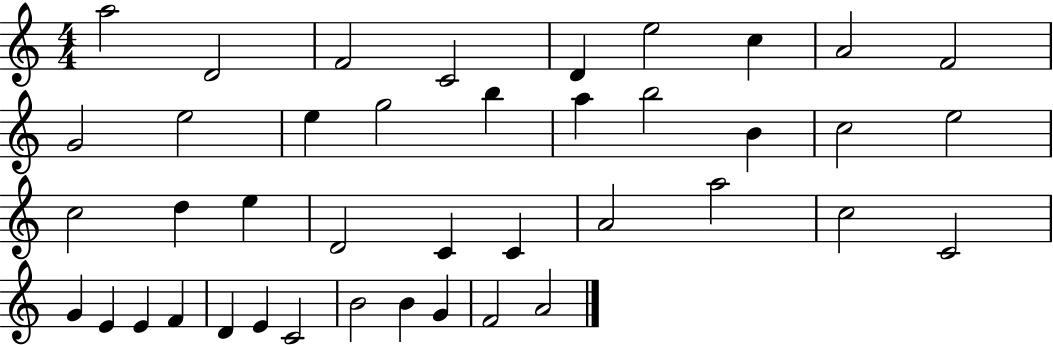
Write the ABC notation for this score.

X:1
T:
M:4/4
L:1/8
K:C
a4 D4 | F4 C4 | D2 e4 c2 | A4 F4 |
G4 e4 | e2 g4 b2 | a2 b4 B2 | c4 e4 |
c4 d2 e2 | D4 C2 C2 | A4 a4 | c4 C4 |
G2 E2 E2 F2 | D2 E2 C4 | B4 B2 G2 | F4 A4 |]